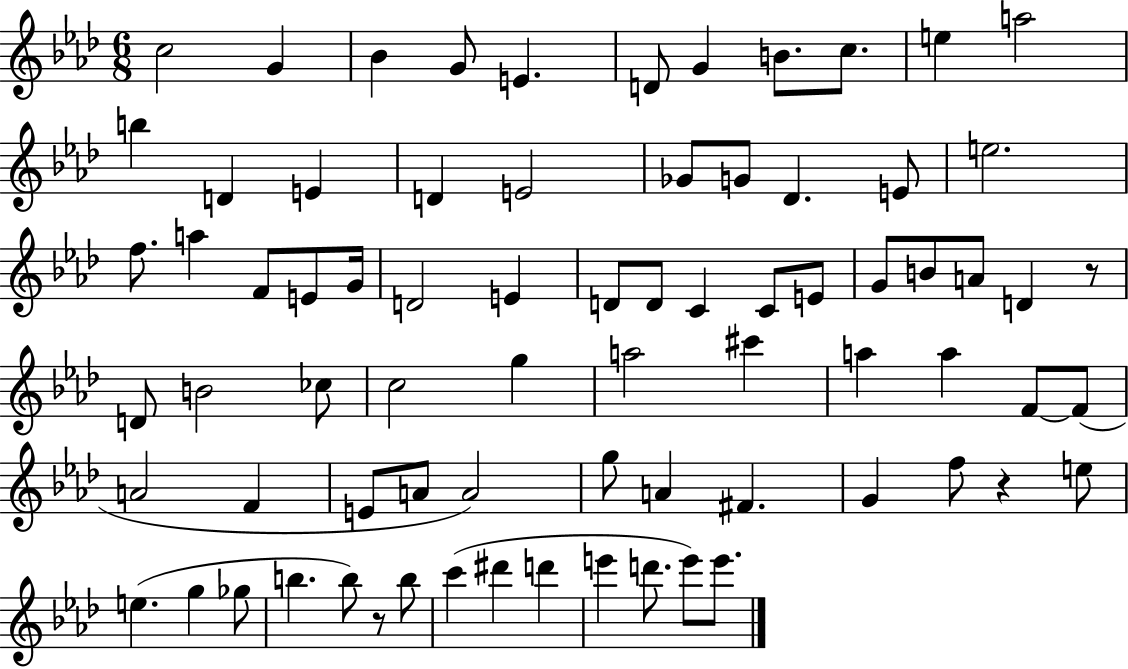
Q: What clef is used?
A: treble